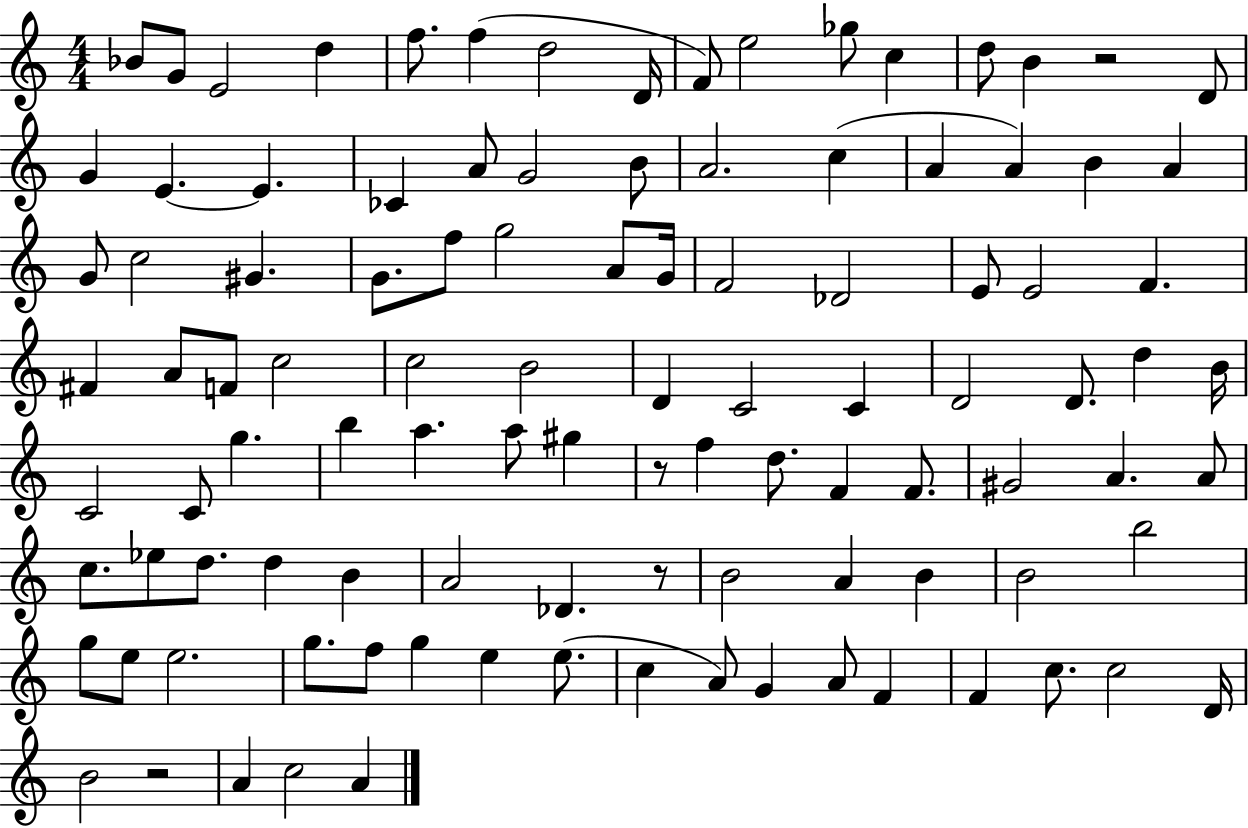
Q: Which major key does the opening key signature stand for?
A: C major